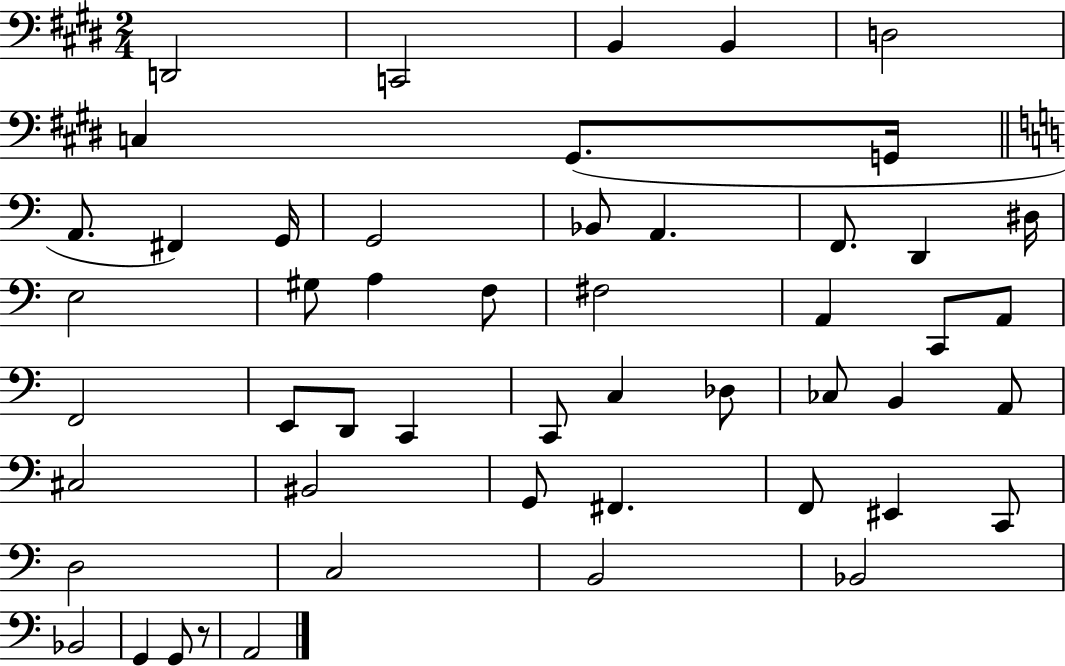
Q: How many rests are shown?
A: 1